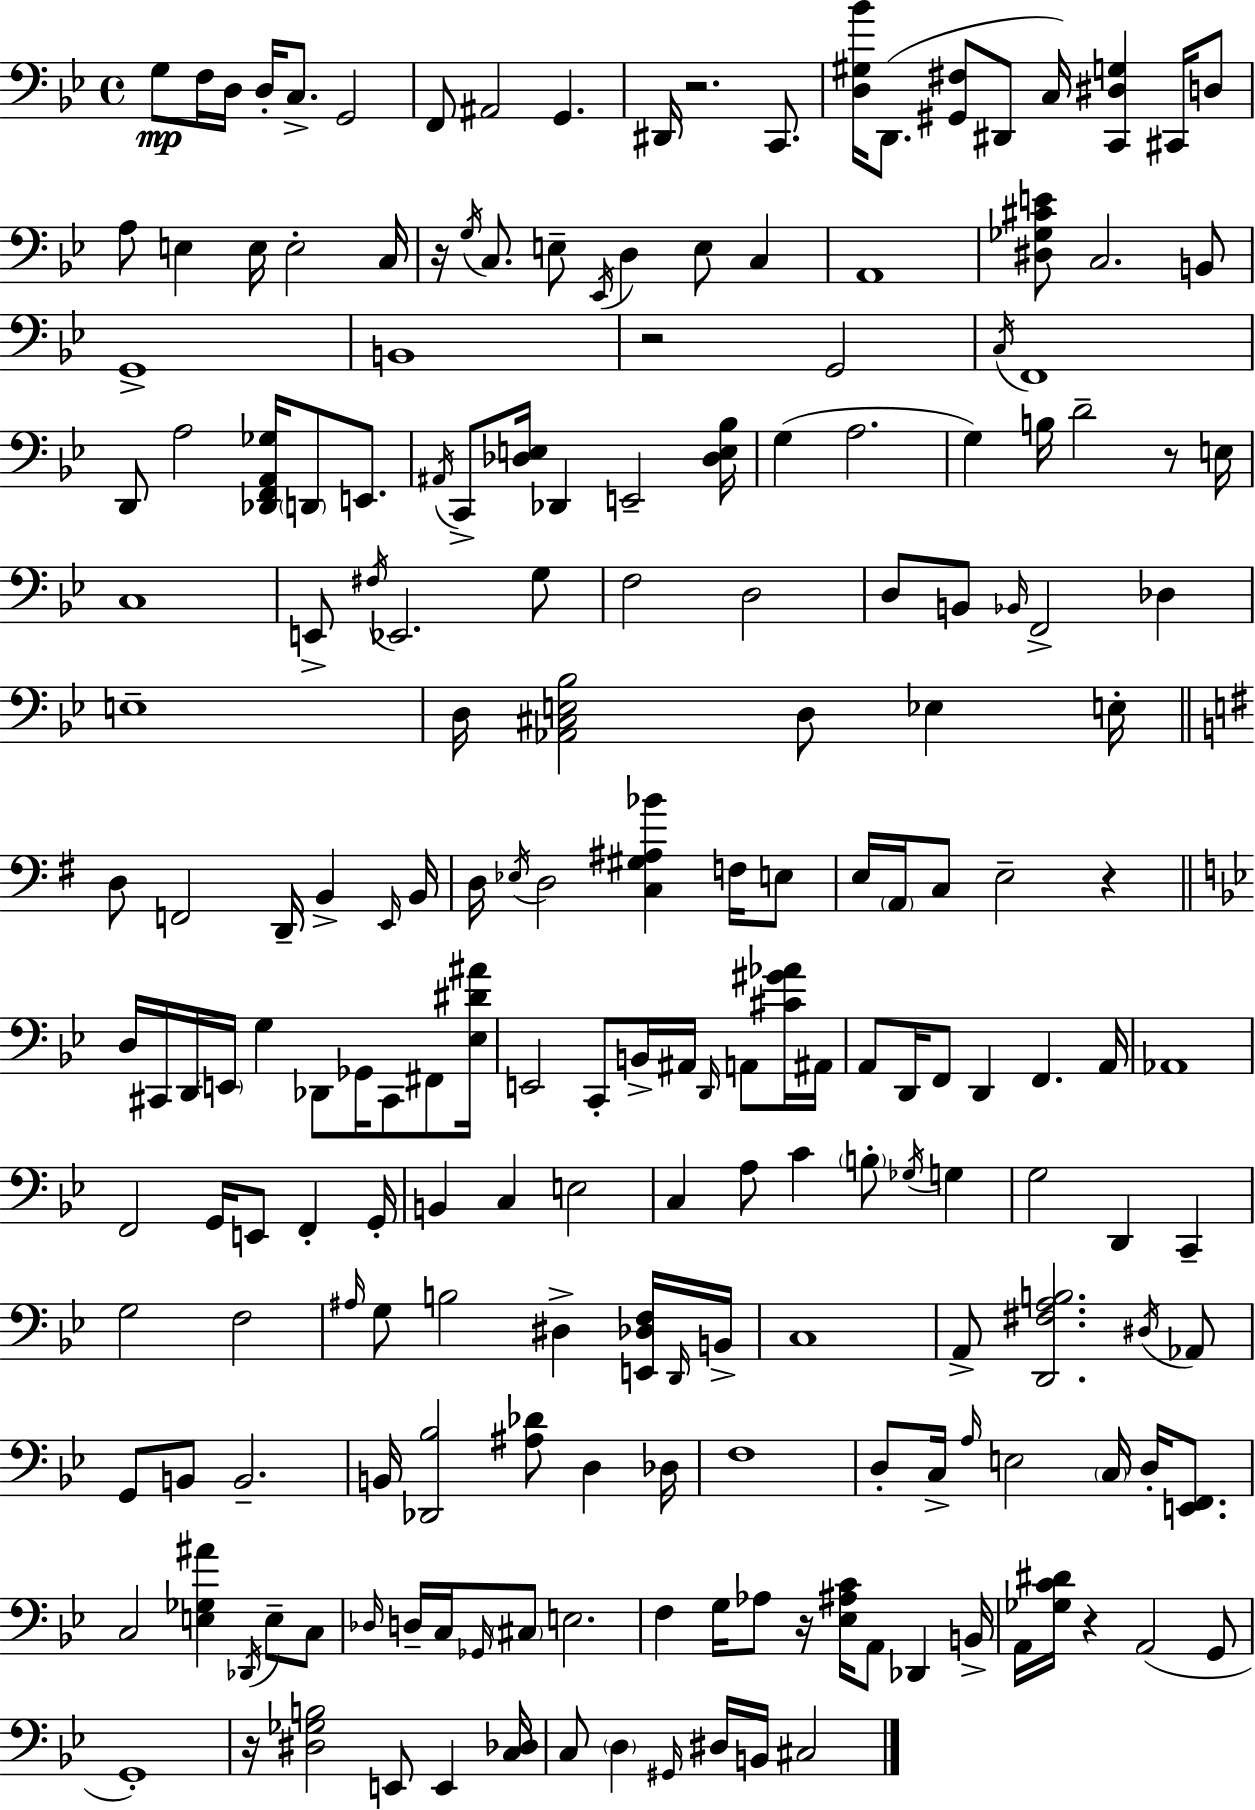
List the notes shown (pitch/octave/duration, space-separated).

G3/e F3/s D3/s D3/s C3/e. G2/h F2/e A#2/h G2/q. D#2/s R/h. C2/e. [D3,G#3,Bb4]/s D2/e. [G#2,F#3]/e D#2/e C3/s [C2,D#3,G3]/q C#2/s D3/e A3/e E3/q E3/s E3/h C3/s R/s {G3/s} C3/e. E3/e {Eb2/s} D3/q E3/e C3/q A2/w [D#3,Gb3,C#4,E4]/e C3/h. B2/e G2/w B2/w R/h G2/h {C3/s} F2/w D2/e A3/h [Db2,F2,A2,Gb3]/s D2/e E2/e. {A#2/s} C2/e [Db3,E3]/s Db2/q E2/h [Db3,E3,Bb3]/s G3/q A3/h. G3/q B3/s D4/h R/e E3/s C3/w E2/e {F#3/s} Eb2/h. G3/e F3/h D3/h D3/e B2/e {Bb2/s} F2/h Db3/q E3/w D3/s [Ab2,C#3,E3,Bb3]/h D3/e Eb3/q E3/s D3/e F2/h D2/s B2/q {E2/s} B2/s D3/s {Eb3/s} D3/h [C3,G#3,A#3,Bb4]/q F3/s E3/e E3/s A2/s C3/e E3/h R/q D3/s C#2/s D2/s E2/s G3/q Db2/e Gb2/s C#2/e F#2/e [Eb3,D#4,A#4]/s E2/h C2/e B2/s A#2/s {D2/s} A2/e [C#4,G#4,Ab4]/s A#2/s A2/e D2/s F2/e D2/q F2/q. A2/s Ab2/w F2/h G2/s E2/e F2/q G2/s B2/q C3/q E3/h C3/q A3/e C4/q B3/e {Gb3/s} G3/q G3/h D2/q C2/q G3/h F3/h {A#3/s} G3/e B3/h D#3/q [E2,Db3,F3]/s {D2/s} B2/s C3/w A2/e [D2,F#3,A3,B3]/h. {D#3/s} Ab2/e G2/e B2/e B2/h. B2/s [Db2,Bb3]/h [A#3,Db4]/e D3/q Db3/s F3/w D3/e C3/s {A3/s} E3/h C3/s D3/s [E2,F2]/e. C3/h [E3,Gb3,A#4]/q {Db2/s} E3/e C3/e {Db3/s} D3/s C3/s {Gb2/s} C#3/e E3/h. F3/q G3/s Ab3/e R/s [Eb3,A#3,C4]/s A2/e Db2/q B2/s A2/s [Gb3,C4,D#4]/s R/q A2/h G2/e G2/w R/s [D#3,Gb3,B3]/h E2/e E2/q [C3,Db3]/s C3/e D3/q {G#2/s} D#3/s B2/s C#3/h